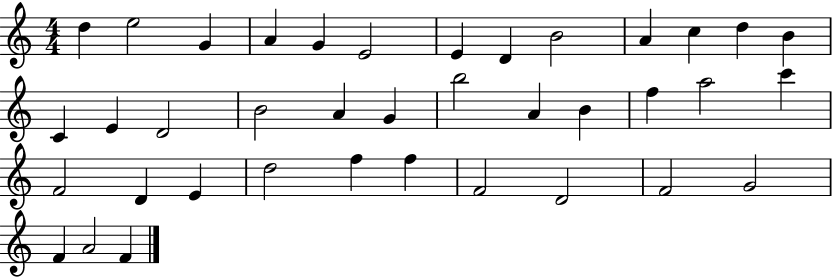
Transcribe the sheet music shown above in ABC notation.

X:1
T:
M:4/4
L:1/8
K:C
d2 e4 G2 | A2 G2 E4 | E2 D2 B4 | A2 c2 d2 B2 |
C2 E2 D4 | B4 A2 G2 | b4 A2 B2 | f2 a4 c'2 |
F4 D2 E2 | d4 f2 f2 | F4 D4 | F4 G4 |
F2 A4 F2 |]